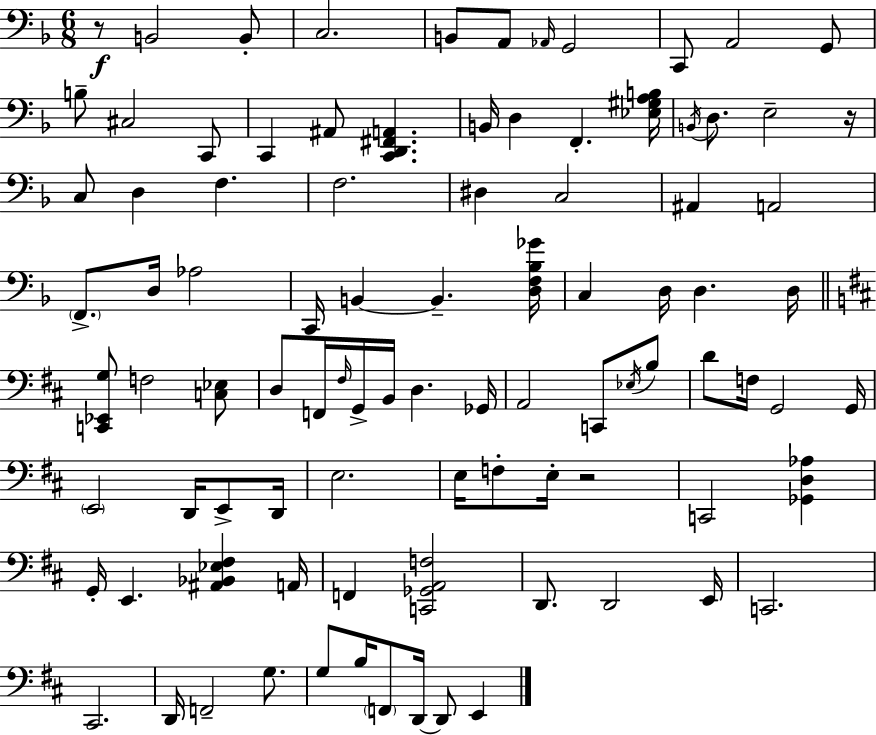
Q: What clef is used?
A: bass